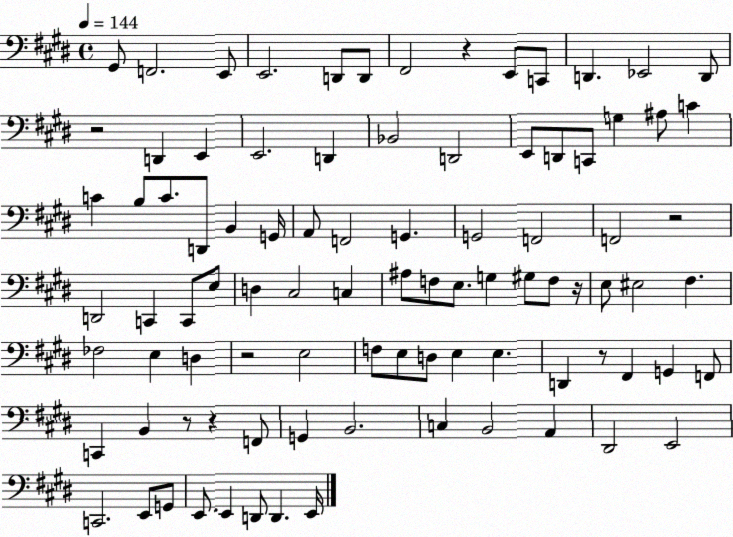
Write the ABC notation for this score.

X:1
T:
M:C
L:1/8
Q:1/4=144
K:E clef=bass
G,, =F,,6 E,, | E,,6 =D,, =D,, | F,,4 z2 E,, =C,, | =D,,3 _E,,4 =D,, |
z4 =D,,2 E,,2 | E,,6 =D,,2 | _B,,4 =D,,4 | E,, =D,, =C,, =G,2 ^A, =C2 |
=C2 B, =C3/2 =D,, B,,2 =G,,/2 | A,, =F,,4 =G,,3 | =G,,4 =F,,4 | =F,,4 z4 |
=D,,4 =C,,2 =C,, E, | =D,2 C,4 =C,2 | ^A, =F, E,3/2 =G,2 ^G, =F, z/2 | E, ^E,4 F,3 |
_F,4 E,2 =D,2 | z4 E,4 | =F, E, =D, E,2 E,3 | =D,,2 z F,,2 =G,,2 =F,, |
=C,,2 B,,2 z z2 =F,, | =G,,2 B,,6 | =C,2 B,,4 A,,2 | D,,4 E,,4 |
=C,,6 E,, =G,, | E,,3/2 E,,2 =D,, =D,,3 E,,/2 |]